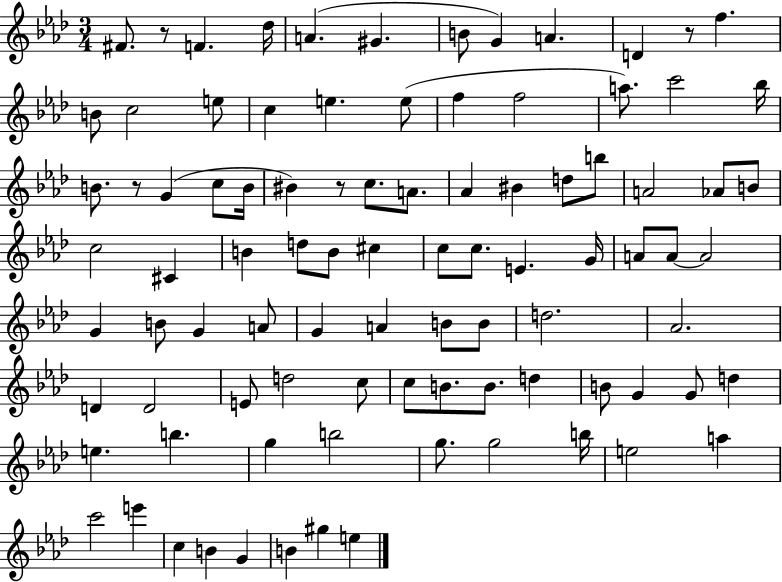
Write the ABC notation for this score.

X:1
T:
M:3/4
L:1/8
K:Ab
^F3/2 z =F3 d/2 | (=A3 ^G3 | =B G2) =A3 | =D2 z f3 |
=B c4 =e | c2 =e3 (=e | f2 f4 | =a3/2) c'4 b/2 |
=B3/2 z (G2 c =B/2 | ^B2) z c3/2 =A3/2 | A2 ^B2 =d =b | =A4 _A =B |
c4 ^C2 | =B2 =d =B ^c2 | c c3/2 =E3 G/2 | =A =A- =A4 |
G2 =B G2 =A | G2 =A2 =B =B | =d6 | A6 |
=D2 =D4 | =E =d4 c | c =B3/2 =B3/2 =d2 | =B G2 G =d2 |
=e3 =b3 | g2 =b4 | g3/2 g4 =b/2 | =e4 =a2 |
c'4 =e'2 | c2 =B2 G2 | =B2 ^g2 =e2 |]